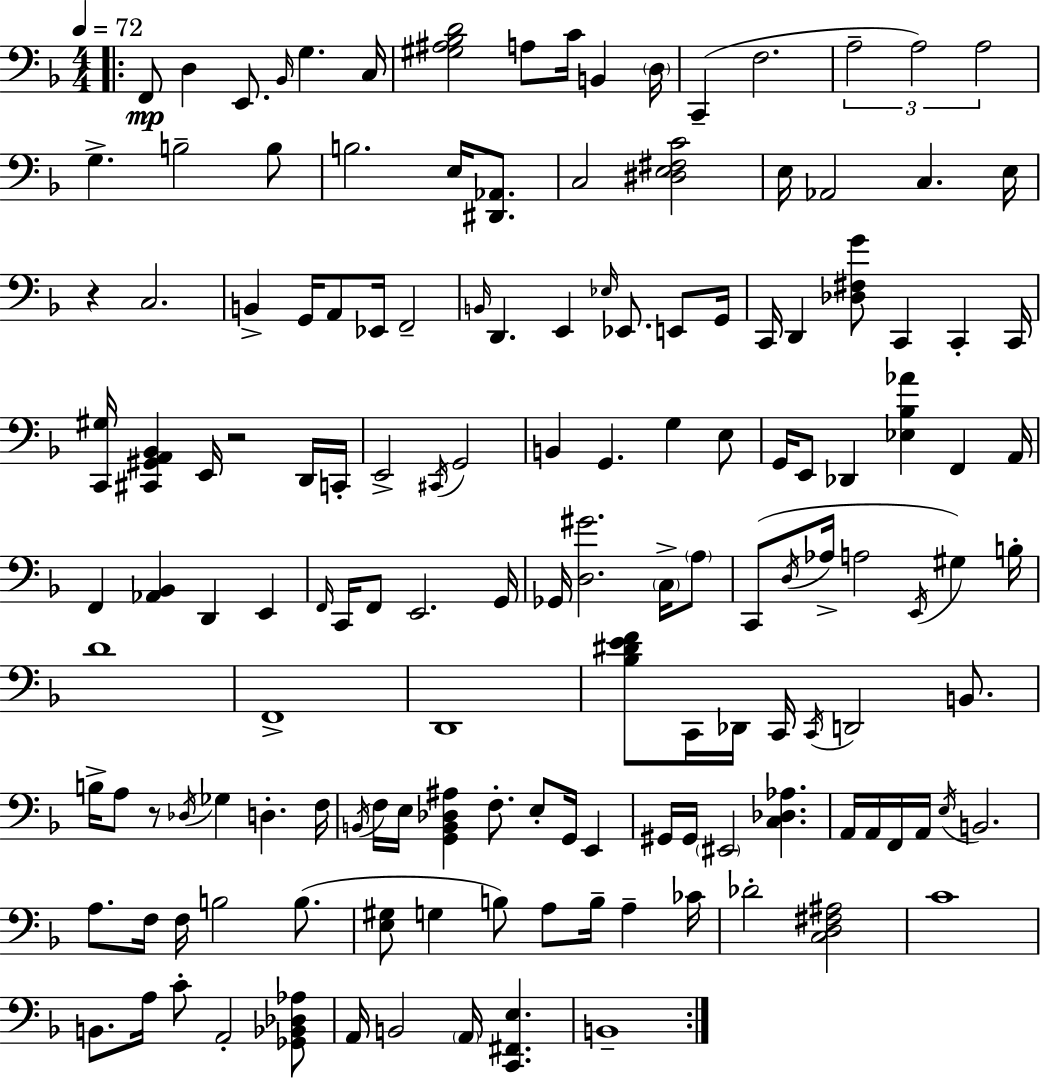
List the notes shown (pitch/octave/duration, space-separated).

F2/e D3/q E2/e. {Bb2/s} G3/q. C3/s [G#3,A#3,Bb3,D4]/h A3/e C4/s B2/q D3/s C2/q F3/h. 3(A3/h A3/h A3/h) G3/q. B3/h B3/e B3/h. E3/s [D#2,Ab2]/e. C3/h [D#3,E3,F#3,C4]/h E3/s Ab2/h C3/q. E3/s R/q C3/h. B2/q G2/s A2/e Eb2/s F2/h {B2/s} D2/q. E2/q {Eb3/s} Eb2/e. E2/e G2/s C2/s D2/q [Db3,F#3,G4]/e C2/q C2/q C2/s [C2,G#3]/s [C#2,G#2,A2,Bb2]/q E2/s R/h D2/s C2/s E2/h {C#2/s} G2/h B2/q G2/q. G3/q E3/e G2/s E2/e Db2/q [Eb3,Bb3,Ab4]/q F2/q A2/s F2/q [Ab2,Bb2]/q D2/q E2/q {F2/s} C2/s F2/e E2/h. G2/s Gb2/s [D3,G#4]/h. C3/s A3/e C2/e {D3/s} Ab3/s A3/h {E2/s} G#3/q B3/s D4/w F2/w D2/w [Bb3,D#4,E4,F4]/e C2/s Db2/s C2/s {C2/s} D2/h B2/e. B3/s A3/e R/e {Db3/s} Gb3/q D3/q. F3/s {B2/s} F3/s E3/s [G2,B2,Db3,A#3]/q F3/e. E3/e G2/s E2/q G#2/s G#2/s E#2/h [C3,Db3,Ab3]/q. A2/s A2/s F2/s A2/s {E3/s} B2/h. A3/e. F3/s F3/s B3/h B3/e. [E3,G#3]/e G3/q B3/e A3/e B3/s A3/q Cb4/s Db4/h [C3,D3,F#3,A#3]/h C4/w B2/e. A3/s C4/e A2/h [Gb2,Bb2,Db3,Ab3]/e A2/s B2/h A2/s [C2,F#2,E3]/q. B2/w